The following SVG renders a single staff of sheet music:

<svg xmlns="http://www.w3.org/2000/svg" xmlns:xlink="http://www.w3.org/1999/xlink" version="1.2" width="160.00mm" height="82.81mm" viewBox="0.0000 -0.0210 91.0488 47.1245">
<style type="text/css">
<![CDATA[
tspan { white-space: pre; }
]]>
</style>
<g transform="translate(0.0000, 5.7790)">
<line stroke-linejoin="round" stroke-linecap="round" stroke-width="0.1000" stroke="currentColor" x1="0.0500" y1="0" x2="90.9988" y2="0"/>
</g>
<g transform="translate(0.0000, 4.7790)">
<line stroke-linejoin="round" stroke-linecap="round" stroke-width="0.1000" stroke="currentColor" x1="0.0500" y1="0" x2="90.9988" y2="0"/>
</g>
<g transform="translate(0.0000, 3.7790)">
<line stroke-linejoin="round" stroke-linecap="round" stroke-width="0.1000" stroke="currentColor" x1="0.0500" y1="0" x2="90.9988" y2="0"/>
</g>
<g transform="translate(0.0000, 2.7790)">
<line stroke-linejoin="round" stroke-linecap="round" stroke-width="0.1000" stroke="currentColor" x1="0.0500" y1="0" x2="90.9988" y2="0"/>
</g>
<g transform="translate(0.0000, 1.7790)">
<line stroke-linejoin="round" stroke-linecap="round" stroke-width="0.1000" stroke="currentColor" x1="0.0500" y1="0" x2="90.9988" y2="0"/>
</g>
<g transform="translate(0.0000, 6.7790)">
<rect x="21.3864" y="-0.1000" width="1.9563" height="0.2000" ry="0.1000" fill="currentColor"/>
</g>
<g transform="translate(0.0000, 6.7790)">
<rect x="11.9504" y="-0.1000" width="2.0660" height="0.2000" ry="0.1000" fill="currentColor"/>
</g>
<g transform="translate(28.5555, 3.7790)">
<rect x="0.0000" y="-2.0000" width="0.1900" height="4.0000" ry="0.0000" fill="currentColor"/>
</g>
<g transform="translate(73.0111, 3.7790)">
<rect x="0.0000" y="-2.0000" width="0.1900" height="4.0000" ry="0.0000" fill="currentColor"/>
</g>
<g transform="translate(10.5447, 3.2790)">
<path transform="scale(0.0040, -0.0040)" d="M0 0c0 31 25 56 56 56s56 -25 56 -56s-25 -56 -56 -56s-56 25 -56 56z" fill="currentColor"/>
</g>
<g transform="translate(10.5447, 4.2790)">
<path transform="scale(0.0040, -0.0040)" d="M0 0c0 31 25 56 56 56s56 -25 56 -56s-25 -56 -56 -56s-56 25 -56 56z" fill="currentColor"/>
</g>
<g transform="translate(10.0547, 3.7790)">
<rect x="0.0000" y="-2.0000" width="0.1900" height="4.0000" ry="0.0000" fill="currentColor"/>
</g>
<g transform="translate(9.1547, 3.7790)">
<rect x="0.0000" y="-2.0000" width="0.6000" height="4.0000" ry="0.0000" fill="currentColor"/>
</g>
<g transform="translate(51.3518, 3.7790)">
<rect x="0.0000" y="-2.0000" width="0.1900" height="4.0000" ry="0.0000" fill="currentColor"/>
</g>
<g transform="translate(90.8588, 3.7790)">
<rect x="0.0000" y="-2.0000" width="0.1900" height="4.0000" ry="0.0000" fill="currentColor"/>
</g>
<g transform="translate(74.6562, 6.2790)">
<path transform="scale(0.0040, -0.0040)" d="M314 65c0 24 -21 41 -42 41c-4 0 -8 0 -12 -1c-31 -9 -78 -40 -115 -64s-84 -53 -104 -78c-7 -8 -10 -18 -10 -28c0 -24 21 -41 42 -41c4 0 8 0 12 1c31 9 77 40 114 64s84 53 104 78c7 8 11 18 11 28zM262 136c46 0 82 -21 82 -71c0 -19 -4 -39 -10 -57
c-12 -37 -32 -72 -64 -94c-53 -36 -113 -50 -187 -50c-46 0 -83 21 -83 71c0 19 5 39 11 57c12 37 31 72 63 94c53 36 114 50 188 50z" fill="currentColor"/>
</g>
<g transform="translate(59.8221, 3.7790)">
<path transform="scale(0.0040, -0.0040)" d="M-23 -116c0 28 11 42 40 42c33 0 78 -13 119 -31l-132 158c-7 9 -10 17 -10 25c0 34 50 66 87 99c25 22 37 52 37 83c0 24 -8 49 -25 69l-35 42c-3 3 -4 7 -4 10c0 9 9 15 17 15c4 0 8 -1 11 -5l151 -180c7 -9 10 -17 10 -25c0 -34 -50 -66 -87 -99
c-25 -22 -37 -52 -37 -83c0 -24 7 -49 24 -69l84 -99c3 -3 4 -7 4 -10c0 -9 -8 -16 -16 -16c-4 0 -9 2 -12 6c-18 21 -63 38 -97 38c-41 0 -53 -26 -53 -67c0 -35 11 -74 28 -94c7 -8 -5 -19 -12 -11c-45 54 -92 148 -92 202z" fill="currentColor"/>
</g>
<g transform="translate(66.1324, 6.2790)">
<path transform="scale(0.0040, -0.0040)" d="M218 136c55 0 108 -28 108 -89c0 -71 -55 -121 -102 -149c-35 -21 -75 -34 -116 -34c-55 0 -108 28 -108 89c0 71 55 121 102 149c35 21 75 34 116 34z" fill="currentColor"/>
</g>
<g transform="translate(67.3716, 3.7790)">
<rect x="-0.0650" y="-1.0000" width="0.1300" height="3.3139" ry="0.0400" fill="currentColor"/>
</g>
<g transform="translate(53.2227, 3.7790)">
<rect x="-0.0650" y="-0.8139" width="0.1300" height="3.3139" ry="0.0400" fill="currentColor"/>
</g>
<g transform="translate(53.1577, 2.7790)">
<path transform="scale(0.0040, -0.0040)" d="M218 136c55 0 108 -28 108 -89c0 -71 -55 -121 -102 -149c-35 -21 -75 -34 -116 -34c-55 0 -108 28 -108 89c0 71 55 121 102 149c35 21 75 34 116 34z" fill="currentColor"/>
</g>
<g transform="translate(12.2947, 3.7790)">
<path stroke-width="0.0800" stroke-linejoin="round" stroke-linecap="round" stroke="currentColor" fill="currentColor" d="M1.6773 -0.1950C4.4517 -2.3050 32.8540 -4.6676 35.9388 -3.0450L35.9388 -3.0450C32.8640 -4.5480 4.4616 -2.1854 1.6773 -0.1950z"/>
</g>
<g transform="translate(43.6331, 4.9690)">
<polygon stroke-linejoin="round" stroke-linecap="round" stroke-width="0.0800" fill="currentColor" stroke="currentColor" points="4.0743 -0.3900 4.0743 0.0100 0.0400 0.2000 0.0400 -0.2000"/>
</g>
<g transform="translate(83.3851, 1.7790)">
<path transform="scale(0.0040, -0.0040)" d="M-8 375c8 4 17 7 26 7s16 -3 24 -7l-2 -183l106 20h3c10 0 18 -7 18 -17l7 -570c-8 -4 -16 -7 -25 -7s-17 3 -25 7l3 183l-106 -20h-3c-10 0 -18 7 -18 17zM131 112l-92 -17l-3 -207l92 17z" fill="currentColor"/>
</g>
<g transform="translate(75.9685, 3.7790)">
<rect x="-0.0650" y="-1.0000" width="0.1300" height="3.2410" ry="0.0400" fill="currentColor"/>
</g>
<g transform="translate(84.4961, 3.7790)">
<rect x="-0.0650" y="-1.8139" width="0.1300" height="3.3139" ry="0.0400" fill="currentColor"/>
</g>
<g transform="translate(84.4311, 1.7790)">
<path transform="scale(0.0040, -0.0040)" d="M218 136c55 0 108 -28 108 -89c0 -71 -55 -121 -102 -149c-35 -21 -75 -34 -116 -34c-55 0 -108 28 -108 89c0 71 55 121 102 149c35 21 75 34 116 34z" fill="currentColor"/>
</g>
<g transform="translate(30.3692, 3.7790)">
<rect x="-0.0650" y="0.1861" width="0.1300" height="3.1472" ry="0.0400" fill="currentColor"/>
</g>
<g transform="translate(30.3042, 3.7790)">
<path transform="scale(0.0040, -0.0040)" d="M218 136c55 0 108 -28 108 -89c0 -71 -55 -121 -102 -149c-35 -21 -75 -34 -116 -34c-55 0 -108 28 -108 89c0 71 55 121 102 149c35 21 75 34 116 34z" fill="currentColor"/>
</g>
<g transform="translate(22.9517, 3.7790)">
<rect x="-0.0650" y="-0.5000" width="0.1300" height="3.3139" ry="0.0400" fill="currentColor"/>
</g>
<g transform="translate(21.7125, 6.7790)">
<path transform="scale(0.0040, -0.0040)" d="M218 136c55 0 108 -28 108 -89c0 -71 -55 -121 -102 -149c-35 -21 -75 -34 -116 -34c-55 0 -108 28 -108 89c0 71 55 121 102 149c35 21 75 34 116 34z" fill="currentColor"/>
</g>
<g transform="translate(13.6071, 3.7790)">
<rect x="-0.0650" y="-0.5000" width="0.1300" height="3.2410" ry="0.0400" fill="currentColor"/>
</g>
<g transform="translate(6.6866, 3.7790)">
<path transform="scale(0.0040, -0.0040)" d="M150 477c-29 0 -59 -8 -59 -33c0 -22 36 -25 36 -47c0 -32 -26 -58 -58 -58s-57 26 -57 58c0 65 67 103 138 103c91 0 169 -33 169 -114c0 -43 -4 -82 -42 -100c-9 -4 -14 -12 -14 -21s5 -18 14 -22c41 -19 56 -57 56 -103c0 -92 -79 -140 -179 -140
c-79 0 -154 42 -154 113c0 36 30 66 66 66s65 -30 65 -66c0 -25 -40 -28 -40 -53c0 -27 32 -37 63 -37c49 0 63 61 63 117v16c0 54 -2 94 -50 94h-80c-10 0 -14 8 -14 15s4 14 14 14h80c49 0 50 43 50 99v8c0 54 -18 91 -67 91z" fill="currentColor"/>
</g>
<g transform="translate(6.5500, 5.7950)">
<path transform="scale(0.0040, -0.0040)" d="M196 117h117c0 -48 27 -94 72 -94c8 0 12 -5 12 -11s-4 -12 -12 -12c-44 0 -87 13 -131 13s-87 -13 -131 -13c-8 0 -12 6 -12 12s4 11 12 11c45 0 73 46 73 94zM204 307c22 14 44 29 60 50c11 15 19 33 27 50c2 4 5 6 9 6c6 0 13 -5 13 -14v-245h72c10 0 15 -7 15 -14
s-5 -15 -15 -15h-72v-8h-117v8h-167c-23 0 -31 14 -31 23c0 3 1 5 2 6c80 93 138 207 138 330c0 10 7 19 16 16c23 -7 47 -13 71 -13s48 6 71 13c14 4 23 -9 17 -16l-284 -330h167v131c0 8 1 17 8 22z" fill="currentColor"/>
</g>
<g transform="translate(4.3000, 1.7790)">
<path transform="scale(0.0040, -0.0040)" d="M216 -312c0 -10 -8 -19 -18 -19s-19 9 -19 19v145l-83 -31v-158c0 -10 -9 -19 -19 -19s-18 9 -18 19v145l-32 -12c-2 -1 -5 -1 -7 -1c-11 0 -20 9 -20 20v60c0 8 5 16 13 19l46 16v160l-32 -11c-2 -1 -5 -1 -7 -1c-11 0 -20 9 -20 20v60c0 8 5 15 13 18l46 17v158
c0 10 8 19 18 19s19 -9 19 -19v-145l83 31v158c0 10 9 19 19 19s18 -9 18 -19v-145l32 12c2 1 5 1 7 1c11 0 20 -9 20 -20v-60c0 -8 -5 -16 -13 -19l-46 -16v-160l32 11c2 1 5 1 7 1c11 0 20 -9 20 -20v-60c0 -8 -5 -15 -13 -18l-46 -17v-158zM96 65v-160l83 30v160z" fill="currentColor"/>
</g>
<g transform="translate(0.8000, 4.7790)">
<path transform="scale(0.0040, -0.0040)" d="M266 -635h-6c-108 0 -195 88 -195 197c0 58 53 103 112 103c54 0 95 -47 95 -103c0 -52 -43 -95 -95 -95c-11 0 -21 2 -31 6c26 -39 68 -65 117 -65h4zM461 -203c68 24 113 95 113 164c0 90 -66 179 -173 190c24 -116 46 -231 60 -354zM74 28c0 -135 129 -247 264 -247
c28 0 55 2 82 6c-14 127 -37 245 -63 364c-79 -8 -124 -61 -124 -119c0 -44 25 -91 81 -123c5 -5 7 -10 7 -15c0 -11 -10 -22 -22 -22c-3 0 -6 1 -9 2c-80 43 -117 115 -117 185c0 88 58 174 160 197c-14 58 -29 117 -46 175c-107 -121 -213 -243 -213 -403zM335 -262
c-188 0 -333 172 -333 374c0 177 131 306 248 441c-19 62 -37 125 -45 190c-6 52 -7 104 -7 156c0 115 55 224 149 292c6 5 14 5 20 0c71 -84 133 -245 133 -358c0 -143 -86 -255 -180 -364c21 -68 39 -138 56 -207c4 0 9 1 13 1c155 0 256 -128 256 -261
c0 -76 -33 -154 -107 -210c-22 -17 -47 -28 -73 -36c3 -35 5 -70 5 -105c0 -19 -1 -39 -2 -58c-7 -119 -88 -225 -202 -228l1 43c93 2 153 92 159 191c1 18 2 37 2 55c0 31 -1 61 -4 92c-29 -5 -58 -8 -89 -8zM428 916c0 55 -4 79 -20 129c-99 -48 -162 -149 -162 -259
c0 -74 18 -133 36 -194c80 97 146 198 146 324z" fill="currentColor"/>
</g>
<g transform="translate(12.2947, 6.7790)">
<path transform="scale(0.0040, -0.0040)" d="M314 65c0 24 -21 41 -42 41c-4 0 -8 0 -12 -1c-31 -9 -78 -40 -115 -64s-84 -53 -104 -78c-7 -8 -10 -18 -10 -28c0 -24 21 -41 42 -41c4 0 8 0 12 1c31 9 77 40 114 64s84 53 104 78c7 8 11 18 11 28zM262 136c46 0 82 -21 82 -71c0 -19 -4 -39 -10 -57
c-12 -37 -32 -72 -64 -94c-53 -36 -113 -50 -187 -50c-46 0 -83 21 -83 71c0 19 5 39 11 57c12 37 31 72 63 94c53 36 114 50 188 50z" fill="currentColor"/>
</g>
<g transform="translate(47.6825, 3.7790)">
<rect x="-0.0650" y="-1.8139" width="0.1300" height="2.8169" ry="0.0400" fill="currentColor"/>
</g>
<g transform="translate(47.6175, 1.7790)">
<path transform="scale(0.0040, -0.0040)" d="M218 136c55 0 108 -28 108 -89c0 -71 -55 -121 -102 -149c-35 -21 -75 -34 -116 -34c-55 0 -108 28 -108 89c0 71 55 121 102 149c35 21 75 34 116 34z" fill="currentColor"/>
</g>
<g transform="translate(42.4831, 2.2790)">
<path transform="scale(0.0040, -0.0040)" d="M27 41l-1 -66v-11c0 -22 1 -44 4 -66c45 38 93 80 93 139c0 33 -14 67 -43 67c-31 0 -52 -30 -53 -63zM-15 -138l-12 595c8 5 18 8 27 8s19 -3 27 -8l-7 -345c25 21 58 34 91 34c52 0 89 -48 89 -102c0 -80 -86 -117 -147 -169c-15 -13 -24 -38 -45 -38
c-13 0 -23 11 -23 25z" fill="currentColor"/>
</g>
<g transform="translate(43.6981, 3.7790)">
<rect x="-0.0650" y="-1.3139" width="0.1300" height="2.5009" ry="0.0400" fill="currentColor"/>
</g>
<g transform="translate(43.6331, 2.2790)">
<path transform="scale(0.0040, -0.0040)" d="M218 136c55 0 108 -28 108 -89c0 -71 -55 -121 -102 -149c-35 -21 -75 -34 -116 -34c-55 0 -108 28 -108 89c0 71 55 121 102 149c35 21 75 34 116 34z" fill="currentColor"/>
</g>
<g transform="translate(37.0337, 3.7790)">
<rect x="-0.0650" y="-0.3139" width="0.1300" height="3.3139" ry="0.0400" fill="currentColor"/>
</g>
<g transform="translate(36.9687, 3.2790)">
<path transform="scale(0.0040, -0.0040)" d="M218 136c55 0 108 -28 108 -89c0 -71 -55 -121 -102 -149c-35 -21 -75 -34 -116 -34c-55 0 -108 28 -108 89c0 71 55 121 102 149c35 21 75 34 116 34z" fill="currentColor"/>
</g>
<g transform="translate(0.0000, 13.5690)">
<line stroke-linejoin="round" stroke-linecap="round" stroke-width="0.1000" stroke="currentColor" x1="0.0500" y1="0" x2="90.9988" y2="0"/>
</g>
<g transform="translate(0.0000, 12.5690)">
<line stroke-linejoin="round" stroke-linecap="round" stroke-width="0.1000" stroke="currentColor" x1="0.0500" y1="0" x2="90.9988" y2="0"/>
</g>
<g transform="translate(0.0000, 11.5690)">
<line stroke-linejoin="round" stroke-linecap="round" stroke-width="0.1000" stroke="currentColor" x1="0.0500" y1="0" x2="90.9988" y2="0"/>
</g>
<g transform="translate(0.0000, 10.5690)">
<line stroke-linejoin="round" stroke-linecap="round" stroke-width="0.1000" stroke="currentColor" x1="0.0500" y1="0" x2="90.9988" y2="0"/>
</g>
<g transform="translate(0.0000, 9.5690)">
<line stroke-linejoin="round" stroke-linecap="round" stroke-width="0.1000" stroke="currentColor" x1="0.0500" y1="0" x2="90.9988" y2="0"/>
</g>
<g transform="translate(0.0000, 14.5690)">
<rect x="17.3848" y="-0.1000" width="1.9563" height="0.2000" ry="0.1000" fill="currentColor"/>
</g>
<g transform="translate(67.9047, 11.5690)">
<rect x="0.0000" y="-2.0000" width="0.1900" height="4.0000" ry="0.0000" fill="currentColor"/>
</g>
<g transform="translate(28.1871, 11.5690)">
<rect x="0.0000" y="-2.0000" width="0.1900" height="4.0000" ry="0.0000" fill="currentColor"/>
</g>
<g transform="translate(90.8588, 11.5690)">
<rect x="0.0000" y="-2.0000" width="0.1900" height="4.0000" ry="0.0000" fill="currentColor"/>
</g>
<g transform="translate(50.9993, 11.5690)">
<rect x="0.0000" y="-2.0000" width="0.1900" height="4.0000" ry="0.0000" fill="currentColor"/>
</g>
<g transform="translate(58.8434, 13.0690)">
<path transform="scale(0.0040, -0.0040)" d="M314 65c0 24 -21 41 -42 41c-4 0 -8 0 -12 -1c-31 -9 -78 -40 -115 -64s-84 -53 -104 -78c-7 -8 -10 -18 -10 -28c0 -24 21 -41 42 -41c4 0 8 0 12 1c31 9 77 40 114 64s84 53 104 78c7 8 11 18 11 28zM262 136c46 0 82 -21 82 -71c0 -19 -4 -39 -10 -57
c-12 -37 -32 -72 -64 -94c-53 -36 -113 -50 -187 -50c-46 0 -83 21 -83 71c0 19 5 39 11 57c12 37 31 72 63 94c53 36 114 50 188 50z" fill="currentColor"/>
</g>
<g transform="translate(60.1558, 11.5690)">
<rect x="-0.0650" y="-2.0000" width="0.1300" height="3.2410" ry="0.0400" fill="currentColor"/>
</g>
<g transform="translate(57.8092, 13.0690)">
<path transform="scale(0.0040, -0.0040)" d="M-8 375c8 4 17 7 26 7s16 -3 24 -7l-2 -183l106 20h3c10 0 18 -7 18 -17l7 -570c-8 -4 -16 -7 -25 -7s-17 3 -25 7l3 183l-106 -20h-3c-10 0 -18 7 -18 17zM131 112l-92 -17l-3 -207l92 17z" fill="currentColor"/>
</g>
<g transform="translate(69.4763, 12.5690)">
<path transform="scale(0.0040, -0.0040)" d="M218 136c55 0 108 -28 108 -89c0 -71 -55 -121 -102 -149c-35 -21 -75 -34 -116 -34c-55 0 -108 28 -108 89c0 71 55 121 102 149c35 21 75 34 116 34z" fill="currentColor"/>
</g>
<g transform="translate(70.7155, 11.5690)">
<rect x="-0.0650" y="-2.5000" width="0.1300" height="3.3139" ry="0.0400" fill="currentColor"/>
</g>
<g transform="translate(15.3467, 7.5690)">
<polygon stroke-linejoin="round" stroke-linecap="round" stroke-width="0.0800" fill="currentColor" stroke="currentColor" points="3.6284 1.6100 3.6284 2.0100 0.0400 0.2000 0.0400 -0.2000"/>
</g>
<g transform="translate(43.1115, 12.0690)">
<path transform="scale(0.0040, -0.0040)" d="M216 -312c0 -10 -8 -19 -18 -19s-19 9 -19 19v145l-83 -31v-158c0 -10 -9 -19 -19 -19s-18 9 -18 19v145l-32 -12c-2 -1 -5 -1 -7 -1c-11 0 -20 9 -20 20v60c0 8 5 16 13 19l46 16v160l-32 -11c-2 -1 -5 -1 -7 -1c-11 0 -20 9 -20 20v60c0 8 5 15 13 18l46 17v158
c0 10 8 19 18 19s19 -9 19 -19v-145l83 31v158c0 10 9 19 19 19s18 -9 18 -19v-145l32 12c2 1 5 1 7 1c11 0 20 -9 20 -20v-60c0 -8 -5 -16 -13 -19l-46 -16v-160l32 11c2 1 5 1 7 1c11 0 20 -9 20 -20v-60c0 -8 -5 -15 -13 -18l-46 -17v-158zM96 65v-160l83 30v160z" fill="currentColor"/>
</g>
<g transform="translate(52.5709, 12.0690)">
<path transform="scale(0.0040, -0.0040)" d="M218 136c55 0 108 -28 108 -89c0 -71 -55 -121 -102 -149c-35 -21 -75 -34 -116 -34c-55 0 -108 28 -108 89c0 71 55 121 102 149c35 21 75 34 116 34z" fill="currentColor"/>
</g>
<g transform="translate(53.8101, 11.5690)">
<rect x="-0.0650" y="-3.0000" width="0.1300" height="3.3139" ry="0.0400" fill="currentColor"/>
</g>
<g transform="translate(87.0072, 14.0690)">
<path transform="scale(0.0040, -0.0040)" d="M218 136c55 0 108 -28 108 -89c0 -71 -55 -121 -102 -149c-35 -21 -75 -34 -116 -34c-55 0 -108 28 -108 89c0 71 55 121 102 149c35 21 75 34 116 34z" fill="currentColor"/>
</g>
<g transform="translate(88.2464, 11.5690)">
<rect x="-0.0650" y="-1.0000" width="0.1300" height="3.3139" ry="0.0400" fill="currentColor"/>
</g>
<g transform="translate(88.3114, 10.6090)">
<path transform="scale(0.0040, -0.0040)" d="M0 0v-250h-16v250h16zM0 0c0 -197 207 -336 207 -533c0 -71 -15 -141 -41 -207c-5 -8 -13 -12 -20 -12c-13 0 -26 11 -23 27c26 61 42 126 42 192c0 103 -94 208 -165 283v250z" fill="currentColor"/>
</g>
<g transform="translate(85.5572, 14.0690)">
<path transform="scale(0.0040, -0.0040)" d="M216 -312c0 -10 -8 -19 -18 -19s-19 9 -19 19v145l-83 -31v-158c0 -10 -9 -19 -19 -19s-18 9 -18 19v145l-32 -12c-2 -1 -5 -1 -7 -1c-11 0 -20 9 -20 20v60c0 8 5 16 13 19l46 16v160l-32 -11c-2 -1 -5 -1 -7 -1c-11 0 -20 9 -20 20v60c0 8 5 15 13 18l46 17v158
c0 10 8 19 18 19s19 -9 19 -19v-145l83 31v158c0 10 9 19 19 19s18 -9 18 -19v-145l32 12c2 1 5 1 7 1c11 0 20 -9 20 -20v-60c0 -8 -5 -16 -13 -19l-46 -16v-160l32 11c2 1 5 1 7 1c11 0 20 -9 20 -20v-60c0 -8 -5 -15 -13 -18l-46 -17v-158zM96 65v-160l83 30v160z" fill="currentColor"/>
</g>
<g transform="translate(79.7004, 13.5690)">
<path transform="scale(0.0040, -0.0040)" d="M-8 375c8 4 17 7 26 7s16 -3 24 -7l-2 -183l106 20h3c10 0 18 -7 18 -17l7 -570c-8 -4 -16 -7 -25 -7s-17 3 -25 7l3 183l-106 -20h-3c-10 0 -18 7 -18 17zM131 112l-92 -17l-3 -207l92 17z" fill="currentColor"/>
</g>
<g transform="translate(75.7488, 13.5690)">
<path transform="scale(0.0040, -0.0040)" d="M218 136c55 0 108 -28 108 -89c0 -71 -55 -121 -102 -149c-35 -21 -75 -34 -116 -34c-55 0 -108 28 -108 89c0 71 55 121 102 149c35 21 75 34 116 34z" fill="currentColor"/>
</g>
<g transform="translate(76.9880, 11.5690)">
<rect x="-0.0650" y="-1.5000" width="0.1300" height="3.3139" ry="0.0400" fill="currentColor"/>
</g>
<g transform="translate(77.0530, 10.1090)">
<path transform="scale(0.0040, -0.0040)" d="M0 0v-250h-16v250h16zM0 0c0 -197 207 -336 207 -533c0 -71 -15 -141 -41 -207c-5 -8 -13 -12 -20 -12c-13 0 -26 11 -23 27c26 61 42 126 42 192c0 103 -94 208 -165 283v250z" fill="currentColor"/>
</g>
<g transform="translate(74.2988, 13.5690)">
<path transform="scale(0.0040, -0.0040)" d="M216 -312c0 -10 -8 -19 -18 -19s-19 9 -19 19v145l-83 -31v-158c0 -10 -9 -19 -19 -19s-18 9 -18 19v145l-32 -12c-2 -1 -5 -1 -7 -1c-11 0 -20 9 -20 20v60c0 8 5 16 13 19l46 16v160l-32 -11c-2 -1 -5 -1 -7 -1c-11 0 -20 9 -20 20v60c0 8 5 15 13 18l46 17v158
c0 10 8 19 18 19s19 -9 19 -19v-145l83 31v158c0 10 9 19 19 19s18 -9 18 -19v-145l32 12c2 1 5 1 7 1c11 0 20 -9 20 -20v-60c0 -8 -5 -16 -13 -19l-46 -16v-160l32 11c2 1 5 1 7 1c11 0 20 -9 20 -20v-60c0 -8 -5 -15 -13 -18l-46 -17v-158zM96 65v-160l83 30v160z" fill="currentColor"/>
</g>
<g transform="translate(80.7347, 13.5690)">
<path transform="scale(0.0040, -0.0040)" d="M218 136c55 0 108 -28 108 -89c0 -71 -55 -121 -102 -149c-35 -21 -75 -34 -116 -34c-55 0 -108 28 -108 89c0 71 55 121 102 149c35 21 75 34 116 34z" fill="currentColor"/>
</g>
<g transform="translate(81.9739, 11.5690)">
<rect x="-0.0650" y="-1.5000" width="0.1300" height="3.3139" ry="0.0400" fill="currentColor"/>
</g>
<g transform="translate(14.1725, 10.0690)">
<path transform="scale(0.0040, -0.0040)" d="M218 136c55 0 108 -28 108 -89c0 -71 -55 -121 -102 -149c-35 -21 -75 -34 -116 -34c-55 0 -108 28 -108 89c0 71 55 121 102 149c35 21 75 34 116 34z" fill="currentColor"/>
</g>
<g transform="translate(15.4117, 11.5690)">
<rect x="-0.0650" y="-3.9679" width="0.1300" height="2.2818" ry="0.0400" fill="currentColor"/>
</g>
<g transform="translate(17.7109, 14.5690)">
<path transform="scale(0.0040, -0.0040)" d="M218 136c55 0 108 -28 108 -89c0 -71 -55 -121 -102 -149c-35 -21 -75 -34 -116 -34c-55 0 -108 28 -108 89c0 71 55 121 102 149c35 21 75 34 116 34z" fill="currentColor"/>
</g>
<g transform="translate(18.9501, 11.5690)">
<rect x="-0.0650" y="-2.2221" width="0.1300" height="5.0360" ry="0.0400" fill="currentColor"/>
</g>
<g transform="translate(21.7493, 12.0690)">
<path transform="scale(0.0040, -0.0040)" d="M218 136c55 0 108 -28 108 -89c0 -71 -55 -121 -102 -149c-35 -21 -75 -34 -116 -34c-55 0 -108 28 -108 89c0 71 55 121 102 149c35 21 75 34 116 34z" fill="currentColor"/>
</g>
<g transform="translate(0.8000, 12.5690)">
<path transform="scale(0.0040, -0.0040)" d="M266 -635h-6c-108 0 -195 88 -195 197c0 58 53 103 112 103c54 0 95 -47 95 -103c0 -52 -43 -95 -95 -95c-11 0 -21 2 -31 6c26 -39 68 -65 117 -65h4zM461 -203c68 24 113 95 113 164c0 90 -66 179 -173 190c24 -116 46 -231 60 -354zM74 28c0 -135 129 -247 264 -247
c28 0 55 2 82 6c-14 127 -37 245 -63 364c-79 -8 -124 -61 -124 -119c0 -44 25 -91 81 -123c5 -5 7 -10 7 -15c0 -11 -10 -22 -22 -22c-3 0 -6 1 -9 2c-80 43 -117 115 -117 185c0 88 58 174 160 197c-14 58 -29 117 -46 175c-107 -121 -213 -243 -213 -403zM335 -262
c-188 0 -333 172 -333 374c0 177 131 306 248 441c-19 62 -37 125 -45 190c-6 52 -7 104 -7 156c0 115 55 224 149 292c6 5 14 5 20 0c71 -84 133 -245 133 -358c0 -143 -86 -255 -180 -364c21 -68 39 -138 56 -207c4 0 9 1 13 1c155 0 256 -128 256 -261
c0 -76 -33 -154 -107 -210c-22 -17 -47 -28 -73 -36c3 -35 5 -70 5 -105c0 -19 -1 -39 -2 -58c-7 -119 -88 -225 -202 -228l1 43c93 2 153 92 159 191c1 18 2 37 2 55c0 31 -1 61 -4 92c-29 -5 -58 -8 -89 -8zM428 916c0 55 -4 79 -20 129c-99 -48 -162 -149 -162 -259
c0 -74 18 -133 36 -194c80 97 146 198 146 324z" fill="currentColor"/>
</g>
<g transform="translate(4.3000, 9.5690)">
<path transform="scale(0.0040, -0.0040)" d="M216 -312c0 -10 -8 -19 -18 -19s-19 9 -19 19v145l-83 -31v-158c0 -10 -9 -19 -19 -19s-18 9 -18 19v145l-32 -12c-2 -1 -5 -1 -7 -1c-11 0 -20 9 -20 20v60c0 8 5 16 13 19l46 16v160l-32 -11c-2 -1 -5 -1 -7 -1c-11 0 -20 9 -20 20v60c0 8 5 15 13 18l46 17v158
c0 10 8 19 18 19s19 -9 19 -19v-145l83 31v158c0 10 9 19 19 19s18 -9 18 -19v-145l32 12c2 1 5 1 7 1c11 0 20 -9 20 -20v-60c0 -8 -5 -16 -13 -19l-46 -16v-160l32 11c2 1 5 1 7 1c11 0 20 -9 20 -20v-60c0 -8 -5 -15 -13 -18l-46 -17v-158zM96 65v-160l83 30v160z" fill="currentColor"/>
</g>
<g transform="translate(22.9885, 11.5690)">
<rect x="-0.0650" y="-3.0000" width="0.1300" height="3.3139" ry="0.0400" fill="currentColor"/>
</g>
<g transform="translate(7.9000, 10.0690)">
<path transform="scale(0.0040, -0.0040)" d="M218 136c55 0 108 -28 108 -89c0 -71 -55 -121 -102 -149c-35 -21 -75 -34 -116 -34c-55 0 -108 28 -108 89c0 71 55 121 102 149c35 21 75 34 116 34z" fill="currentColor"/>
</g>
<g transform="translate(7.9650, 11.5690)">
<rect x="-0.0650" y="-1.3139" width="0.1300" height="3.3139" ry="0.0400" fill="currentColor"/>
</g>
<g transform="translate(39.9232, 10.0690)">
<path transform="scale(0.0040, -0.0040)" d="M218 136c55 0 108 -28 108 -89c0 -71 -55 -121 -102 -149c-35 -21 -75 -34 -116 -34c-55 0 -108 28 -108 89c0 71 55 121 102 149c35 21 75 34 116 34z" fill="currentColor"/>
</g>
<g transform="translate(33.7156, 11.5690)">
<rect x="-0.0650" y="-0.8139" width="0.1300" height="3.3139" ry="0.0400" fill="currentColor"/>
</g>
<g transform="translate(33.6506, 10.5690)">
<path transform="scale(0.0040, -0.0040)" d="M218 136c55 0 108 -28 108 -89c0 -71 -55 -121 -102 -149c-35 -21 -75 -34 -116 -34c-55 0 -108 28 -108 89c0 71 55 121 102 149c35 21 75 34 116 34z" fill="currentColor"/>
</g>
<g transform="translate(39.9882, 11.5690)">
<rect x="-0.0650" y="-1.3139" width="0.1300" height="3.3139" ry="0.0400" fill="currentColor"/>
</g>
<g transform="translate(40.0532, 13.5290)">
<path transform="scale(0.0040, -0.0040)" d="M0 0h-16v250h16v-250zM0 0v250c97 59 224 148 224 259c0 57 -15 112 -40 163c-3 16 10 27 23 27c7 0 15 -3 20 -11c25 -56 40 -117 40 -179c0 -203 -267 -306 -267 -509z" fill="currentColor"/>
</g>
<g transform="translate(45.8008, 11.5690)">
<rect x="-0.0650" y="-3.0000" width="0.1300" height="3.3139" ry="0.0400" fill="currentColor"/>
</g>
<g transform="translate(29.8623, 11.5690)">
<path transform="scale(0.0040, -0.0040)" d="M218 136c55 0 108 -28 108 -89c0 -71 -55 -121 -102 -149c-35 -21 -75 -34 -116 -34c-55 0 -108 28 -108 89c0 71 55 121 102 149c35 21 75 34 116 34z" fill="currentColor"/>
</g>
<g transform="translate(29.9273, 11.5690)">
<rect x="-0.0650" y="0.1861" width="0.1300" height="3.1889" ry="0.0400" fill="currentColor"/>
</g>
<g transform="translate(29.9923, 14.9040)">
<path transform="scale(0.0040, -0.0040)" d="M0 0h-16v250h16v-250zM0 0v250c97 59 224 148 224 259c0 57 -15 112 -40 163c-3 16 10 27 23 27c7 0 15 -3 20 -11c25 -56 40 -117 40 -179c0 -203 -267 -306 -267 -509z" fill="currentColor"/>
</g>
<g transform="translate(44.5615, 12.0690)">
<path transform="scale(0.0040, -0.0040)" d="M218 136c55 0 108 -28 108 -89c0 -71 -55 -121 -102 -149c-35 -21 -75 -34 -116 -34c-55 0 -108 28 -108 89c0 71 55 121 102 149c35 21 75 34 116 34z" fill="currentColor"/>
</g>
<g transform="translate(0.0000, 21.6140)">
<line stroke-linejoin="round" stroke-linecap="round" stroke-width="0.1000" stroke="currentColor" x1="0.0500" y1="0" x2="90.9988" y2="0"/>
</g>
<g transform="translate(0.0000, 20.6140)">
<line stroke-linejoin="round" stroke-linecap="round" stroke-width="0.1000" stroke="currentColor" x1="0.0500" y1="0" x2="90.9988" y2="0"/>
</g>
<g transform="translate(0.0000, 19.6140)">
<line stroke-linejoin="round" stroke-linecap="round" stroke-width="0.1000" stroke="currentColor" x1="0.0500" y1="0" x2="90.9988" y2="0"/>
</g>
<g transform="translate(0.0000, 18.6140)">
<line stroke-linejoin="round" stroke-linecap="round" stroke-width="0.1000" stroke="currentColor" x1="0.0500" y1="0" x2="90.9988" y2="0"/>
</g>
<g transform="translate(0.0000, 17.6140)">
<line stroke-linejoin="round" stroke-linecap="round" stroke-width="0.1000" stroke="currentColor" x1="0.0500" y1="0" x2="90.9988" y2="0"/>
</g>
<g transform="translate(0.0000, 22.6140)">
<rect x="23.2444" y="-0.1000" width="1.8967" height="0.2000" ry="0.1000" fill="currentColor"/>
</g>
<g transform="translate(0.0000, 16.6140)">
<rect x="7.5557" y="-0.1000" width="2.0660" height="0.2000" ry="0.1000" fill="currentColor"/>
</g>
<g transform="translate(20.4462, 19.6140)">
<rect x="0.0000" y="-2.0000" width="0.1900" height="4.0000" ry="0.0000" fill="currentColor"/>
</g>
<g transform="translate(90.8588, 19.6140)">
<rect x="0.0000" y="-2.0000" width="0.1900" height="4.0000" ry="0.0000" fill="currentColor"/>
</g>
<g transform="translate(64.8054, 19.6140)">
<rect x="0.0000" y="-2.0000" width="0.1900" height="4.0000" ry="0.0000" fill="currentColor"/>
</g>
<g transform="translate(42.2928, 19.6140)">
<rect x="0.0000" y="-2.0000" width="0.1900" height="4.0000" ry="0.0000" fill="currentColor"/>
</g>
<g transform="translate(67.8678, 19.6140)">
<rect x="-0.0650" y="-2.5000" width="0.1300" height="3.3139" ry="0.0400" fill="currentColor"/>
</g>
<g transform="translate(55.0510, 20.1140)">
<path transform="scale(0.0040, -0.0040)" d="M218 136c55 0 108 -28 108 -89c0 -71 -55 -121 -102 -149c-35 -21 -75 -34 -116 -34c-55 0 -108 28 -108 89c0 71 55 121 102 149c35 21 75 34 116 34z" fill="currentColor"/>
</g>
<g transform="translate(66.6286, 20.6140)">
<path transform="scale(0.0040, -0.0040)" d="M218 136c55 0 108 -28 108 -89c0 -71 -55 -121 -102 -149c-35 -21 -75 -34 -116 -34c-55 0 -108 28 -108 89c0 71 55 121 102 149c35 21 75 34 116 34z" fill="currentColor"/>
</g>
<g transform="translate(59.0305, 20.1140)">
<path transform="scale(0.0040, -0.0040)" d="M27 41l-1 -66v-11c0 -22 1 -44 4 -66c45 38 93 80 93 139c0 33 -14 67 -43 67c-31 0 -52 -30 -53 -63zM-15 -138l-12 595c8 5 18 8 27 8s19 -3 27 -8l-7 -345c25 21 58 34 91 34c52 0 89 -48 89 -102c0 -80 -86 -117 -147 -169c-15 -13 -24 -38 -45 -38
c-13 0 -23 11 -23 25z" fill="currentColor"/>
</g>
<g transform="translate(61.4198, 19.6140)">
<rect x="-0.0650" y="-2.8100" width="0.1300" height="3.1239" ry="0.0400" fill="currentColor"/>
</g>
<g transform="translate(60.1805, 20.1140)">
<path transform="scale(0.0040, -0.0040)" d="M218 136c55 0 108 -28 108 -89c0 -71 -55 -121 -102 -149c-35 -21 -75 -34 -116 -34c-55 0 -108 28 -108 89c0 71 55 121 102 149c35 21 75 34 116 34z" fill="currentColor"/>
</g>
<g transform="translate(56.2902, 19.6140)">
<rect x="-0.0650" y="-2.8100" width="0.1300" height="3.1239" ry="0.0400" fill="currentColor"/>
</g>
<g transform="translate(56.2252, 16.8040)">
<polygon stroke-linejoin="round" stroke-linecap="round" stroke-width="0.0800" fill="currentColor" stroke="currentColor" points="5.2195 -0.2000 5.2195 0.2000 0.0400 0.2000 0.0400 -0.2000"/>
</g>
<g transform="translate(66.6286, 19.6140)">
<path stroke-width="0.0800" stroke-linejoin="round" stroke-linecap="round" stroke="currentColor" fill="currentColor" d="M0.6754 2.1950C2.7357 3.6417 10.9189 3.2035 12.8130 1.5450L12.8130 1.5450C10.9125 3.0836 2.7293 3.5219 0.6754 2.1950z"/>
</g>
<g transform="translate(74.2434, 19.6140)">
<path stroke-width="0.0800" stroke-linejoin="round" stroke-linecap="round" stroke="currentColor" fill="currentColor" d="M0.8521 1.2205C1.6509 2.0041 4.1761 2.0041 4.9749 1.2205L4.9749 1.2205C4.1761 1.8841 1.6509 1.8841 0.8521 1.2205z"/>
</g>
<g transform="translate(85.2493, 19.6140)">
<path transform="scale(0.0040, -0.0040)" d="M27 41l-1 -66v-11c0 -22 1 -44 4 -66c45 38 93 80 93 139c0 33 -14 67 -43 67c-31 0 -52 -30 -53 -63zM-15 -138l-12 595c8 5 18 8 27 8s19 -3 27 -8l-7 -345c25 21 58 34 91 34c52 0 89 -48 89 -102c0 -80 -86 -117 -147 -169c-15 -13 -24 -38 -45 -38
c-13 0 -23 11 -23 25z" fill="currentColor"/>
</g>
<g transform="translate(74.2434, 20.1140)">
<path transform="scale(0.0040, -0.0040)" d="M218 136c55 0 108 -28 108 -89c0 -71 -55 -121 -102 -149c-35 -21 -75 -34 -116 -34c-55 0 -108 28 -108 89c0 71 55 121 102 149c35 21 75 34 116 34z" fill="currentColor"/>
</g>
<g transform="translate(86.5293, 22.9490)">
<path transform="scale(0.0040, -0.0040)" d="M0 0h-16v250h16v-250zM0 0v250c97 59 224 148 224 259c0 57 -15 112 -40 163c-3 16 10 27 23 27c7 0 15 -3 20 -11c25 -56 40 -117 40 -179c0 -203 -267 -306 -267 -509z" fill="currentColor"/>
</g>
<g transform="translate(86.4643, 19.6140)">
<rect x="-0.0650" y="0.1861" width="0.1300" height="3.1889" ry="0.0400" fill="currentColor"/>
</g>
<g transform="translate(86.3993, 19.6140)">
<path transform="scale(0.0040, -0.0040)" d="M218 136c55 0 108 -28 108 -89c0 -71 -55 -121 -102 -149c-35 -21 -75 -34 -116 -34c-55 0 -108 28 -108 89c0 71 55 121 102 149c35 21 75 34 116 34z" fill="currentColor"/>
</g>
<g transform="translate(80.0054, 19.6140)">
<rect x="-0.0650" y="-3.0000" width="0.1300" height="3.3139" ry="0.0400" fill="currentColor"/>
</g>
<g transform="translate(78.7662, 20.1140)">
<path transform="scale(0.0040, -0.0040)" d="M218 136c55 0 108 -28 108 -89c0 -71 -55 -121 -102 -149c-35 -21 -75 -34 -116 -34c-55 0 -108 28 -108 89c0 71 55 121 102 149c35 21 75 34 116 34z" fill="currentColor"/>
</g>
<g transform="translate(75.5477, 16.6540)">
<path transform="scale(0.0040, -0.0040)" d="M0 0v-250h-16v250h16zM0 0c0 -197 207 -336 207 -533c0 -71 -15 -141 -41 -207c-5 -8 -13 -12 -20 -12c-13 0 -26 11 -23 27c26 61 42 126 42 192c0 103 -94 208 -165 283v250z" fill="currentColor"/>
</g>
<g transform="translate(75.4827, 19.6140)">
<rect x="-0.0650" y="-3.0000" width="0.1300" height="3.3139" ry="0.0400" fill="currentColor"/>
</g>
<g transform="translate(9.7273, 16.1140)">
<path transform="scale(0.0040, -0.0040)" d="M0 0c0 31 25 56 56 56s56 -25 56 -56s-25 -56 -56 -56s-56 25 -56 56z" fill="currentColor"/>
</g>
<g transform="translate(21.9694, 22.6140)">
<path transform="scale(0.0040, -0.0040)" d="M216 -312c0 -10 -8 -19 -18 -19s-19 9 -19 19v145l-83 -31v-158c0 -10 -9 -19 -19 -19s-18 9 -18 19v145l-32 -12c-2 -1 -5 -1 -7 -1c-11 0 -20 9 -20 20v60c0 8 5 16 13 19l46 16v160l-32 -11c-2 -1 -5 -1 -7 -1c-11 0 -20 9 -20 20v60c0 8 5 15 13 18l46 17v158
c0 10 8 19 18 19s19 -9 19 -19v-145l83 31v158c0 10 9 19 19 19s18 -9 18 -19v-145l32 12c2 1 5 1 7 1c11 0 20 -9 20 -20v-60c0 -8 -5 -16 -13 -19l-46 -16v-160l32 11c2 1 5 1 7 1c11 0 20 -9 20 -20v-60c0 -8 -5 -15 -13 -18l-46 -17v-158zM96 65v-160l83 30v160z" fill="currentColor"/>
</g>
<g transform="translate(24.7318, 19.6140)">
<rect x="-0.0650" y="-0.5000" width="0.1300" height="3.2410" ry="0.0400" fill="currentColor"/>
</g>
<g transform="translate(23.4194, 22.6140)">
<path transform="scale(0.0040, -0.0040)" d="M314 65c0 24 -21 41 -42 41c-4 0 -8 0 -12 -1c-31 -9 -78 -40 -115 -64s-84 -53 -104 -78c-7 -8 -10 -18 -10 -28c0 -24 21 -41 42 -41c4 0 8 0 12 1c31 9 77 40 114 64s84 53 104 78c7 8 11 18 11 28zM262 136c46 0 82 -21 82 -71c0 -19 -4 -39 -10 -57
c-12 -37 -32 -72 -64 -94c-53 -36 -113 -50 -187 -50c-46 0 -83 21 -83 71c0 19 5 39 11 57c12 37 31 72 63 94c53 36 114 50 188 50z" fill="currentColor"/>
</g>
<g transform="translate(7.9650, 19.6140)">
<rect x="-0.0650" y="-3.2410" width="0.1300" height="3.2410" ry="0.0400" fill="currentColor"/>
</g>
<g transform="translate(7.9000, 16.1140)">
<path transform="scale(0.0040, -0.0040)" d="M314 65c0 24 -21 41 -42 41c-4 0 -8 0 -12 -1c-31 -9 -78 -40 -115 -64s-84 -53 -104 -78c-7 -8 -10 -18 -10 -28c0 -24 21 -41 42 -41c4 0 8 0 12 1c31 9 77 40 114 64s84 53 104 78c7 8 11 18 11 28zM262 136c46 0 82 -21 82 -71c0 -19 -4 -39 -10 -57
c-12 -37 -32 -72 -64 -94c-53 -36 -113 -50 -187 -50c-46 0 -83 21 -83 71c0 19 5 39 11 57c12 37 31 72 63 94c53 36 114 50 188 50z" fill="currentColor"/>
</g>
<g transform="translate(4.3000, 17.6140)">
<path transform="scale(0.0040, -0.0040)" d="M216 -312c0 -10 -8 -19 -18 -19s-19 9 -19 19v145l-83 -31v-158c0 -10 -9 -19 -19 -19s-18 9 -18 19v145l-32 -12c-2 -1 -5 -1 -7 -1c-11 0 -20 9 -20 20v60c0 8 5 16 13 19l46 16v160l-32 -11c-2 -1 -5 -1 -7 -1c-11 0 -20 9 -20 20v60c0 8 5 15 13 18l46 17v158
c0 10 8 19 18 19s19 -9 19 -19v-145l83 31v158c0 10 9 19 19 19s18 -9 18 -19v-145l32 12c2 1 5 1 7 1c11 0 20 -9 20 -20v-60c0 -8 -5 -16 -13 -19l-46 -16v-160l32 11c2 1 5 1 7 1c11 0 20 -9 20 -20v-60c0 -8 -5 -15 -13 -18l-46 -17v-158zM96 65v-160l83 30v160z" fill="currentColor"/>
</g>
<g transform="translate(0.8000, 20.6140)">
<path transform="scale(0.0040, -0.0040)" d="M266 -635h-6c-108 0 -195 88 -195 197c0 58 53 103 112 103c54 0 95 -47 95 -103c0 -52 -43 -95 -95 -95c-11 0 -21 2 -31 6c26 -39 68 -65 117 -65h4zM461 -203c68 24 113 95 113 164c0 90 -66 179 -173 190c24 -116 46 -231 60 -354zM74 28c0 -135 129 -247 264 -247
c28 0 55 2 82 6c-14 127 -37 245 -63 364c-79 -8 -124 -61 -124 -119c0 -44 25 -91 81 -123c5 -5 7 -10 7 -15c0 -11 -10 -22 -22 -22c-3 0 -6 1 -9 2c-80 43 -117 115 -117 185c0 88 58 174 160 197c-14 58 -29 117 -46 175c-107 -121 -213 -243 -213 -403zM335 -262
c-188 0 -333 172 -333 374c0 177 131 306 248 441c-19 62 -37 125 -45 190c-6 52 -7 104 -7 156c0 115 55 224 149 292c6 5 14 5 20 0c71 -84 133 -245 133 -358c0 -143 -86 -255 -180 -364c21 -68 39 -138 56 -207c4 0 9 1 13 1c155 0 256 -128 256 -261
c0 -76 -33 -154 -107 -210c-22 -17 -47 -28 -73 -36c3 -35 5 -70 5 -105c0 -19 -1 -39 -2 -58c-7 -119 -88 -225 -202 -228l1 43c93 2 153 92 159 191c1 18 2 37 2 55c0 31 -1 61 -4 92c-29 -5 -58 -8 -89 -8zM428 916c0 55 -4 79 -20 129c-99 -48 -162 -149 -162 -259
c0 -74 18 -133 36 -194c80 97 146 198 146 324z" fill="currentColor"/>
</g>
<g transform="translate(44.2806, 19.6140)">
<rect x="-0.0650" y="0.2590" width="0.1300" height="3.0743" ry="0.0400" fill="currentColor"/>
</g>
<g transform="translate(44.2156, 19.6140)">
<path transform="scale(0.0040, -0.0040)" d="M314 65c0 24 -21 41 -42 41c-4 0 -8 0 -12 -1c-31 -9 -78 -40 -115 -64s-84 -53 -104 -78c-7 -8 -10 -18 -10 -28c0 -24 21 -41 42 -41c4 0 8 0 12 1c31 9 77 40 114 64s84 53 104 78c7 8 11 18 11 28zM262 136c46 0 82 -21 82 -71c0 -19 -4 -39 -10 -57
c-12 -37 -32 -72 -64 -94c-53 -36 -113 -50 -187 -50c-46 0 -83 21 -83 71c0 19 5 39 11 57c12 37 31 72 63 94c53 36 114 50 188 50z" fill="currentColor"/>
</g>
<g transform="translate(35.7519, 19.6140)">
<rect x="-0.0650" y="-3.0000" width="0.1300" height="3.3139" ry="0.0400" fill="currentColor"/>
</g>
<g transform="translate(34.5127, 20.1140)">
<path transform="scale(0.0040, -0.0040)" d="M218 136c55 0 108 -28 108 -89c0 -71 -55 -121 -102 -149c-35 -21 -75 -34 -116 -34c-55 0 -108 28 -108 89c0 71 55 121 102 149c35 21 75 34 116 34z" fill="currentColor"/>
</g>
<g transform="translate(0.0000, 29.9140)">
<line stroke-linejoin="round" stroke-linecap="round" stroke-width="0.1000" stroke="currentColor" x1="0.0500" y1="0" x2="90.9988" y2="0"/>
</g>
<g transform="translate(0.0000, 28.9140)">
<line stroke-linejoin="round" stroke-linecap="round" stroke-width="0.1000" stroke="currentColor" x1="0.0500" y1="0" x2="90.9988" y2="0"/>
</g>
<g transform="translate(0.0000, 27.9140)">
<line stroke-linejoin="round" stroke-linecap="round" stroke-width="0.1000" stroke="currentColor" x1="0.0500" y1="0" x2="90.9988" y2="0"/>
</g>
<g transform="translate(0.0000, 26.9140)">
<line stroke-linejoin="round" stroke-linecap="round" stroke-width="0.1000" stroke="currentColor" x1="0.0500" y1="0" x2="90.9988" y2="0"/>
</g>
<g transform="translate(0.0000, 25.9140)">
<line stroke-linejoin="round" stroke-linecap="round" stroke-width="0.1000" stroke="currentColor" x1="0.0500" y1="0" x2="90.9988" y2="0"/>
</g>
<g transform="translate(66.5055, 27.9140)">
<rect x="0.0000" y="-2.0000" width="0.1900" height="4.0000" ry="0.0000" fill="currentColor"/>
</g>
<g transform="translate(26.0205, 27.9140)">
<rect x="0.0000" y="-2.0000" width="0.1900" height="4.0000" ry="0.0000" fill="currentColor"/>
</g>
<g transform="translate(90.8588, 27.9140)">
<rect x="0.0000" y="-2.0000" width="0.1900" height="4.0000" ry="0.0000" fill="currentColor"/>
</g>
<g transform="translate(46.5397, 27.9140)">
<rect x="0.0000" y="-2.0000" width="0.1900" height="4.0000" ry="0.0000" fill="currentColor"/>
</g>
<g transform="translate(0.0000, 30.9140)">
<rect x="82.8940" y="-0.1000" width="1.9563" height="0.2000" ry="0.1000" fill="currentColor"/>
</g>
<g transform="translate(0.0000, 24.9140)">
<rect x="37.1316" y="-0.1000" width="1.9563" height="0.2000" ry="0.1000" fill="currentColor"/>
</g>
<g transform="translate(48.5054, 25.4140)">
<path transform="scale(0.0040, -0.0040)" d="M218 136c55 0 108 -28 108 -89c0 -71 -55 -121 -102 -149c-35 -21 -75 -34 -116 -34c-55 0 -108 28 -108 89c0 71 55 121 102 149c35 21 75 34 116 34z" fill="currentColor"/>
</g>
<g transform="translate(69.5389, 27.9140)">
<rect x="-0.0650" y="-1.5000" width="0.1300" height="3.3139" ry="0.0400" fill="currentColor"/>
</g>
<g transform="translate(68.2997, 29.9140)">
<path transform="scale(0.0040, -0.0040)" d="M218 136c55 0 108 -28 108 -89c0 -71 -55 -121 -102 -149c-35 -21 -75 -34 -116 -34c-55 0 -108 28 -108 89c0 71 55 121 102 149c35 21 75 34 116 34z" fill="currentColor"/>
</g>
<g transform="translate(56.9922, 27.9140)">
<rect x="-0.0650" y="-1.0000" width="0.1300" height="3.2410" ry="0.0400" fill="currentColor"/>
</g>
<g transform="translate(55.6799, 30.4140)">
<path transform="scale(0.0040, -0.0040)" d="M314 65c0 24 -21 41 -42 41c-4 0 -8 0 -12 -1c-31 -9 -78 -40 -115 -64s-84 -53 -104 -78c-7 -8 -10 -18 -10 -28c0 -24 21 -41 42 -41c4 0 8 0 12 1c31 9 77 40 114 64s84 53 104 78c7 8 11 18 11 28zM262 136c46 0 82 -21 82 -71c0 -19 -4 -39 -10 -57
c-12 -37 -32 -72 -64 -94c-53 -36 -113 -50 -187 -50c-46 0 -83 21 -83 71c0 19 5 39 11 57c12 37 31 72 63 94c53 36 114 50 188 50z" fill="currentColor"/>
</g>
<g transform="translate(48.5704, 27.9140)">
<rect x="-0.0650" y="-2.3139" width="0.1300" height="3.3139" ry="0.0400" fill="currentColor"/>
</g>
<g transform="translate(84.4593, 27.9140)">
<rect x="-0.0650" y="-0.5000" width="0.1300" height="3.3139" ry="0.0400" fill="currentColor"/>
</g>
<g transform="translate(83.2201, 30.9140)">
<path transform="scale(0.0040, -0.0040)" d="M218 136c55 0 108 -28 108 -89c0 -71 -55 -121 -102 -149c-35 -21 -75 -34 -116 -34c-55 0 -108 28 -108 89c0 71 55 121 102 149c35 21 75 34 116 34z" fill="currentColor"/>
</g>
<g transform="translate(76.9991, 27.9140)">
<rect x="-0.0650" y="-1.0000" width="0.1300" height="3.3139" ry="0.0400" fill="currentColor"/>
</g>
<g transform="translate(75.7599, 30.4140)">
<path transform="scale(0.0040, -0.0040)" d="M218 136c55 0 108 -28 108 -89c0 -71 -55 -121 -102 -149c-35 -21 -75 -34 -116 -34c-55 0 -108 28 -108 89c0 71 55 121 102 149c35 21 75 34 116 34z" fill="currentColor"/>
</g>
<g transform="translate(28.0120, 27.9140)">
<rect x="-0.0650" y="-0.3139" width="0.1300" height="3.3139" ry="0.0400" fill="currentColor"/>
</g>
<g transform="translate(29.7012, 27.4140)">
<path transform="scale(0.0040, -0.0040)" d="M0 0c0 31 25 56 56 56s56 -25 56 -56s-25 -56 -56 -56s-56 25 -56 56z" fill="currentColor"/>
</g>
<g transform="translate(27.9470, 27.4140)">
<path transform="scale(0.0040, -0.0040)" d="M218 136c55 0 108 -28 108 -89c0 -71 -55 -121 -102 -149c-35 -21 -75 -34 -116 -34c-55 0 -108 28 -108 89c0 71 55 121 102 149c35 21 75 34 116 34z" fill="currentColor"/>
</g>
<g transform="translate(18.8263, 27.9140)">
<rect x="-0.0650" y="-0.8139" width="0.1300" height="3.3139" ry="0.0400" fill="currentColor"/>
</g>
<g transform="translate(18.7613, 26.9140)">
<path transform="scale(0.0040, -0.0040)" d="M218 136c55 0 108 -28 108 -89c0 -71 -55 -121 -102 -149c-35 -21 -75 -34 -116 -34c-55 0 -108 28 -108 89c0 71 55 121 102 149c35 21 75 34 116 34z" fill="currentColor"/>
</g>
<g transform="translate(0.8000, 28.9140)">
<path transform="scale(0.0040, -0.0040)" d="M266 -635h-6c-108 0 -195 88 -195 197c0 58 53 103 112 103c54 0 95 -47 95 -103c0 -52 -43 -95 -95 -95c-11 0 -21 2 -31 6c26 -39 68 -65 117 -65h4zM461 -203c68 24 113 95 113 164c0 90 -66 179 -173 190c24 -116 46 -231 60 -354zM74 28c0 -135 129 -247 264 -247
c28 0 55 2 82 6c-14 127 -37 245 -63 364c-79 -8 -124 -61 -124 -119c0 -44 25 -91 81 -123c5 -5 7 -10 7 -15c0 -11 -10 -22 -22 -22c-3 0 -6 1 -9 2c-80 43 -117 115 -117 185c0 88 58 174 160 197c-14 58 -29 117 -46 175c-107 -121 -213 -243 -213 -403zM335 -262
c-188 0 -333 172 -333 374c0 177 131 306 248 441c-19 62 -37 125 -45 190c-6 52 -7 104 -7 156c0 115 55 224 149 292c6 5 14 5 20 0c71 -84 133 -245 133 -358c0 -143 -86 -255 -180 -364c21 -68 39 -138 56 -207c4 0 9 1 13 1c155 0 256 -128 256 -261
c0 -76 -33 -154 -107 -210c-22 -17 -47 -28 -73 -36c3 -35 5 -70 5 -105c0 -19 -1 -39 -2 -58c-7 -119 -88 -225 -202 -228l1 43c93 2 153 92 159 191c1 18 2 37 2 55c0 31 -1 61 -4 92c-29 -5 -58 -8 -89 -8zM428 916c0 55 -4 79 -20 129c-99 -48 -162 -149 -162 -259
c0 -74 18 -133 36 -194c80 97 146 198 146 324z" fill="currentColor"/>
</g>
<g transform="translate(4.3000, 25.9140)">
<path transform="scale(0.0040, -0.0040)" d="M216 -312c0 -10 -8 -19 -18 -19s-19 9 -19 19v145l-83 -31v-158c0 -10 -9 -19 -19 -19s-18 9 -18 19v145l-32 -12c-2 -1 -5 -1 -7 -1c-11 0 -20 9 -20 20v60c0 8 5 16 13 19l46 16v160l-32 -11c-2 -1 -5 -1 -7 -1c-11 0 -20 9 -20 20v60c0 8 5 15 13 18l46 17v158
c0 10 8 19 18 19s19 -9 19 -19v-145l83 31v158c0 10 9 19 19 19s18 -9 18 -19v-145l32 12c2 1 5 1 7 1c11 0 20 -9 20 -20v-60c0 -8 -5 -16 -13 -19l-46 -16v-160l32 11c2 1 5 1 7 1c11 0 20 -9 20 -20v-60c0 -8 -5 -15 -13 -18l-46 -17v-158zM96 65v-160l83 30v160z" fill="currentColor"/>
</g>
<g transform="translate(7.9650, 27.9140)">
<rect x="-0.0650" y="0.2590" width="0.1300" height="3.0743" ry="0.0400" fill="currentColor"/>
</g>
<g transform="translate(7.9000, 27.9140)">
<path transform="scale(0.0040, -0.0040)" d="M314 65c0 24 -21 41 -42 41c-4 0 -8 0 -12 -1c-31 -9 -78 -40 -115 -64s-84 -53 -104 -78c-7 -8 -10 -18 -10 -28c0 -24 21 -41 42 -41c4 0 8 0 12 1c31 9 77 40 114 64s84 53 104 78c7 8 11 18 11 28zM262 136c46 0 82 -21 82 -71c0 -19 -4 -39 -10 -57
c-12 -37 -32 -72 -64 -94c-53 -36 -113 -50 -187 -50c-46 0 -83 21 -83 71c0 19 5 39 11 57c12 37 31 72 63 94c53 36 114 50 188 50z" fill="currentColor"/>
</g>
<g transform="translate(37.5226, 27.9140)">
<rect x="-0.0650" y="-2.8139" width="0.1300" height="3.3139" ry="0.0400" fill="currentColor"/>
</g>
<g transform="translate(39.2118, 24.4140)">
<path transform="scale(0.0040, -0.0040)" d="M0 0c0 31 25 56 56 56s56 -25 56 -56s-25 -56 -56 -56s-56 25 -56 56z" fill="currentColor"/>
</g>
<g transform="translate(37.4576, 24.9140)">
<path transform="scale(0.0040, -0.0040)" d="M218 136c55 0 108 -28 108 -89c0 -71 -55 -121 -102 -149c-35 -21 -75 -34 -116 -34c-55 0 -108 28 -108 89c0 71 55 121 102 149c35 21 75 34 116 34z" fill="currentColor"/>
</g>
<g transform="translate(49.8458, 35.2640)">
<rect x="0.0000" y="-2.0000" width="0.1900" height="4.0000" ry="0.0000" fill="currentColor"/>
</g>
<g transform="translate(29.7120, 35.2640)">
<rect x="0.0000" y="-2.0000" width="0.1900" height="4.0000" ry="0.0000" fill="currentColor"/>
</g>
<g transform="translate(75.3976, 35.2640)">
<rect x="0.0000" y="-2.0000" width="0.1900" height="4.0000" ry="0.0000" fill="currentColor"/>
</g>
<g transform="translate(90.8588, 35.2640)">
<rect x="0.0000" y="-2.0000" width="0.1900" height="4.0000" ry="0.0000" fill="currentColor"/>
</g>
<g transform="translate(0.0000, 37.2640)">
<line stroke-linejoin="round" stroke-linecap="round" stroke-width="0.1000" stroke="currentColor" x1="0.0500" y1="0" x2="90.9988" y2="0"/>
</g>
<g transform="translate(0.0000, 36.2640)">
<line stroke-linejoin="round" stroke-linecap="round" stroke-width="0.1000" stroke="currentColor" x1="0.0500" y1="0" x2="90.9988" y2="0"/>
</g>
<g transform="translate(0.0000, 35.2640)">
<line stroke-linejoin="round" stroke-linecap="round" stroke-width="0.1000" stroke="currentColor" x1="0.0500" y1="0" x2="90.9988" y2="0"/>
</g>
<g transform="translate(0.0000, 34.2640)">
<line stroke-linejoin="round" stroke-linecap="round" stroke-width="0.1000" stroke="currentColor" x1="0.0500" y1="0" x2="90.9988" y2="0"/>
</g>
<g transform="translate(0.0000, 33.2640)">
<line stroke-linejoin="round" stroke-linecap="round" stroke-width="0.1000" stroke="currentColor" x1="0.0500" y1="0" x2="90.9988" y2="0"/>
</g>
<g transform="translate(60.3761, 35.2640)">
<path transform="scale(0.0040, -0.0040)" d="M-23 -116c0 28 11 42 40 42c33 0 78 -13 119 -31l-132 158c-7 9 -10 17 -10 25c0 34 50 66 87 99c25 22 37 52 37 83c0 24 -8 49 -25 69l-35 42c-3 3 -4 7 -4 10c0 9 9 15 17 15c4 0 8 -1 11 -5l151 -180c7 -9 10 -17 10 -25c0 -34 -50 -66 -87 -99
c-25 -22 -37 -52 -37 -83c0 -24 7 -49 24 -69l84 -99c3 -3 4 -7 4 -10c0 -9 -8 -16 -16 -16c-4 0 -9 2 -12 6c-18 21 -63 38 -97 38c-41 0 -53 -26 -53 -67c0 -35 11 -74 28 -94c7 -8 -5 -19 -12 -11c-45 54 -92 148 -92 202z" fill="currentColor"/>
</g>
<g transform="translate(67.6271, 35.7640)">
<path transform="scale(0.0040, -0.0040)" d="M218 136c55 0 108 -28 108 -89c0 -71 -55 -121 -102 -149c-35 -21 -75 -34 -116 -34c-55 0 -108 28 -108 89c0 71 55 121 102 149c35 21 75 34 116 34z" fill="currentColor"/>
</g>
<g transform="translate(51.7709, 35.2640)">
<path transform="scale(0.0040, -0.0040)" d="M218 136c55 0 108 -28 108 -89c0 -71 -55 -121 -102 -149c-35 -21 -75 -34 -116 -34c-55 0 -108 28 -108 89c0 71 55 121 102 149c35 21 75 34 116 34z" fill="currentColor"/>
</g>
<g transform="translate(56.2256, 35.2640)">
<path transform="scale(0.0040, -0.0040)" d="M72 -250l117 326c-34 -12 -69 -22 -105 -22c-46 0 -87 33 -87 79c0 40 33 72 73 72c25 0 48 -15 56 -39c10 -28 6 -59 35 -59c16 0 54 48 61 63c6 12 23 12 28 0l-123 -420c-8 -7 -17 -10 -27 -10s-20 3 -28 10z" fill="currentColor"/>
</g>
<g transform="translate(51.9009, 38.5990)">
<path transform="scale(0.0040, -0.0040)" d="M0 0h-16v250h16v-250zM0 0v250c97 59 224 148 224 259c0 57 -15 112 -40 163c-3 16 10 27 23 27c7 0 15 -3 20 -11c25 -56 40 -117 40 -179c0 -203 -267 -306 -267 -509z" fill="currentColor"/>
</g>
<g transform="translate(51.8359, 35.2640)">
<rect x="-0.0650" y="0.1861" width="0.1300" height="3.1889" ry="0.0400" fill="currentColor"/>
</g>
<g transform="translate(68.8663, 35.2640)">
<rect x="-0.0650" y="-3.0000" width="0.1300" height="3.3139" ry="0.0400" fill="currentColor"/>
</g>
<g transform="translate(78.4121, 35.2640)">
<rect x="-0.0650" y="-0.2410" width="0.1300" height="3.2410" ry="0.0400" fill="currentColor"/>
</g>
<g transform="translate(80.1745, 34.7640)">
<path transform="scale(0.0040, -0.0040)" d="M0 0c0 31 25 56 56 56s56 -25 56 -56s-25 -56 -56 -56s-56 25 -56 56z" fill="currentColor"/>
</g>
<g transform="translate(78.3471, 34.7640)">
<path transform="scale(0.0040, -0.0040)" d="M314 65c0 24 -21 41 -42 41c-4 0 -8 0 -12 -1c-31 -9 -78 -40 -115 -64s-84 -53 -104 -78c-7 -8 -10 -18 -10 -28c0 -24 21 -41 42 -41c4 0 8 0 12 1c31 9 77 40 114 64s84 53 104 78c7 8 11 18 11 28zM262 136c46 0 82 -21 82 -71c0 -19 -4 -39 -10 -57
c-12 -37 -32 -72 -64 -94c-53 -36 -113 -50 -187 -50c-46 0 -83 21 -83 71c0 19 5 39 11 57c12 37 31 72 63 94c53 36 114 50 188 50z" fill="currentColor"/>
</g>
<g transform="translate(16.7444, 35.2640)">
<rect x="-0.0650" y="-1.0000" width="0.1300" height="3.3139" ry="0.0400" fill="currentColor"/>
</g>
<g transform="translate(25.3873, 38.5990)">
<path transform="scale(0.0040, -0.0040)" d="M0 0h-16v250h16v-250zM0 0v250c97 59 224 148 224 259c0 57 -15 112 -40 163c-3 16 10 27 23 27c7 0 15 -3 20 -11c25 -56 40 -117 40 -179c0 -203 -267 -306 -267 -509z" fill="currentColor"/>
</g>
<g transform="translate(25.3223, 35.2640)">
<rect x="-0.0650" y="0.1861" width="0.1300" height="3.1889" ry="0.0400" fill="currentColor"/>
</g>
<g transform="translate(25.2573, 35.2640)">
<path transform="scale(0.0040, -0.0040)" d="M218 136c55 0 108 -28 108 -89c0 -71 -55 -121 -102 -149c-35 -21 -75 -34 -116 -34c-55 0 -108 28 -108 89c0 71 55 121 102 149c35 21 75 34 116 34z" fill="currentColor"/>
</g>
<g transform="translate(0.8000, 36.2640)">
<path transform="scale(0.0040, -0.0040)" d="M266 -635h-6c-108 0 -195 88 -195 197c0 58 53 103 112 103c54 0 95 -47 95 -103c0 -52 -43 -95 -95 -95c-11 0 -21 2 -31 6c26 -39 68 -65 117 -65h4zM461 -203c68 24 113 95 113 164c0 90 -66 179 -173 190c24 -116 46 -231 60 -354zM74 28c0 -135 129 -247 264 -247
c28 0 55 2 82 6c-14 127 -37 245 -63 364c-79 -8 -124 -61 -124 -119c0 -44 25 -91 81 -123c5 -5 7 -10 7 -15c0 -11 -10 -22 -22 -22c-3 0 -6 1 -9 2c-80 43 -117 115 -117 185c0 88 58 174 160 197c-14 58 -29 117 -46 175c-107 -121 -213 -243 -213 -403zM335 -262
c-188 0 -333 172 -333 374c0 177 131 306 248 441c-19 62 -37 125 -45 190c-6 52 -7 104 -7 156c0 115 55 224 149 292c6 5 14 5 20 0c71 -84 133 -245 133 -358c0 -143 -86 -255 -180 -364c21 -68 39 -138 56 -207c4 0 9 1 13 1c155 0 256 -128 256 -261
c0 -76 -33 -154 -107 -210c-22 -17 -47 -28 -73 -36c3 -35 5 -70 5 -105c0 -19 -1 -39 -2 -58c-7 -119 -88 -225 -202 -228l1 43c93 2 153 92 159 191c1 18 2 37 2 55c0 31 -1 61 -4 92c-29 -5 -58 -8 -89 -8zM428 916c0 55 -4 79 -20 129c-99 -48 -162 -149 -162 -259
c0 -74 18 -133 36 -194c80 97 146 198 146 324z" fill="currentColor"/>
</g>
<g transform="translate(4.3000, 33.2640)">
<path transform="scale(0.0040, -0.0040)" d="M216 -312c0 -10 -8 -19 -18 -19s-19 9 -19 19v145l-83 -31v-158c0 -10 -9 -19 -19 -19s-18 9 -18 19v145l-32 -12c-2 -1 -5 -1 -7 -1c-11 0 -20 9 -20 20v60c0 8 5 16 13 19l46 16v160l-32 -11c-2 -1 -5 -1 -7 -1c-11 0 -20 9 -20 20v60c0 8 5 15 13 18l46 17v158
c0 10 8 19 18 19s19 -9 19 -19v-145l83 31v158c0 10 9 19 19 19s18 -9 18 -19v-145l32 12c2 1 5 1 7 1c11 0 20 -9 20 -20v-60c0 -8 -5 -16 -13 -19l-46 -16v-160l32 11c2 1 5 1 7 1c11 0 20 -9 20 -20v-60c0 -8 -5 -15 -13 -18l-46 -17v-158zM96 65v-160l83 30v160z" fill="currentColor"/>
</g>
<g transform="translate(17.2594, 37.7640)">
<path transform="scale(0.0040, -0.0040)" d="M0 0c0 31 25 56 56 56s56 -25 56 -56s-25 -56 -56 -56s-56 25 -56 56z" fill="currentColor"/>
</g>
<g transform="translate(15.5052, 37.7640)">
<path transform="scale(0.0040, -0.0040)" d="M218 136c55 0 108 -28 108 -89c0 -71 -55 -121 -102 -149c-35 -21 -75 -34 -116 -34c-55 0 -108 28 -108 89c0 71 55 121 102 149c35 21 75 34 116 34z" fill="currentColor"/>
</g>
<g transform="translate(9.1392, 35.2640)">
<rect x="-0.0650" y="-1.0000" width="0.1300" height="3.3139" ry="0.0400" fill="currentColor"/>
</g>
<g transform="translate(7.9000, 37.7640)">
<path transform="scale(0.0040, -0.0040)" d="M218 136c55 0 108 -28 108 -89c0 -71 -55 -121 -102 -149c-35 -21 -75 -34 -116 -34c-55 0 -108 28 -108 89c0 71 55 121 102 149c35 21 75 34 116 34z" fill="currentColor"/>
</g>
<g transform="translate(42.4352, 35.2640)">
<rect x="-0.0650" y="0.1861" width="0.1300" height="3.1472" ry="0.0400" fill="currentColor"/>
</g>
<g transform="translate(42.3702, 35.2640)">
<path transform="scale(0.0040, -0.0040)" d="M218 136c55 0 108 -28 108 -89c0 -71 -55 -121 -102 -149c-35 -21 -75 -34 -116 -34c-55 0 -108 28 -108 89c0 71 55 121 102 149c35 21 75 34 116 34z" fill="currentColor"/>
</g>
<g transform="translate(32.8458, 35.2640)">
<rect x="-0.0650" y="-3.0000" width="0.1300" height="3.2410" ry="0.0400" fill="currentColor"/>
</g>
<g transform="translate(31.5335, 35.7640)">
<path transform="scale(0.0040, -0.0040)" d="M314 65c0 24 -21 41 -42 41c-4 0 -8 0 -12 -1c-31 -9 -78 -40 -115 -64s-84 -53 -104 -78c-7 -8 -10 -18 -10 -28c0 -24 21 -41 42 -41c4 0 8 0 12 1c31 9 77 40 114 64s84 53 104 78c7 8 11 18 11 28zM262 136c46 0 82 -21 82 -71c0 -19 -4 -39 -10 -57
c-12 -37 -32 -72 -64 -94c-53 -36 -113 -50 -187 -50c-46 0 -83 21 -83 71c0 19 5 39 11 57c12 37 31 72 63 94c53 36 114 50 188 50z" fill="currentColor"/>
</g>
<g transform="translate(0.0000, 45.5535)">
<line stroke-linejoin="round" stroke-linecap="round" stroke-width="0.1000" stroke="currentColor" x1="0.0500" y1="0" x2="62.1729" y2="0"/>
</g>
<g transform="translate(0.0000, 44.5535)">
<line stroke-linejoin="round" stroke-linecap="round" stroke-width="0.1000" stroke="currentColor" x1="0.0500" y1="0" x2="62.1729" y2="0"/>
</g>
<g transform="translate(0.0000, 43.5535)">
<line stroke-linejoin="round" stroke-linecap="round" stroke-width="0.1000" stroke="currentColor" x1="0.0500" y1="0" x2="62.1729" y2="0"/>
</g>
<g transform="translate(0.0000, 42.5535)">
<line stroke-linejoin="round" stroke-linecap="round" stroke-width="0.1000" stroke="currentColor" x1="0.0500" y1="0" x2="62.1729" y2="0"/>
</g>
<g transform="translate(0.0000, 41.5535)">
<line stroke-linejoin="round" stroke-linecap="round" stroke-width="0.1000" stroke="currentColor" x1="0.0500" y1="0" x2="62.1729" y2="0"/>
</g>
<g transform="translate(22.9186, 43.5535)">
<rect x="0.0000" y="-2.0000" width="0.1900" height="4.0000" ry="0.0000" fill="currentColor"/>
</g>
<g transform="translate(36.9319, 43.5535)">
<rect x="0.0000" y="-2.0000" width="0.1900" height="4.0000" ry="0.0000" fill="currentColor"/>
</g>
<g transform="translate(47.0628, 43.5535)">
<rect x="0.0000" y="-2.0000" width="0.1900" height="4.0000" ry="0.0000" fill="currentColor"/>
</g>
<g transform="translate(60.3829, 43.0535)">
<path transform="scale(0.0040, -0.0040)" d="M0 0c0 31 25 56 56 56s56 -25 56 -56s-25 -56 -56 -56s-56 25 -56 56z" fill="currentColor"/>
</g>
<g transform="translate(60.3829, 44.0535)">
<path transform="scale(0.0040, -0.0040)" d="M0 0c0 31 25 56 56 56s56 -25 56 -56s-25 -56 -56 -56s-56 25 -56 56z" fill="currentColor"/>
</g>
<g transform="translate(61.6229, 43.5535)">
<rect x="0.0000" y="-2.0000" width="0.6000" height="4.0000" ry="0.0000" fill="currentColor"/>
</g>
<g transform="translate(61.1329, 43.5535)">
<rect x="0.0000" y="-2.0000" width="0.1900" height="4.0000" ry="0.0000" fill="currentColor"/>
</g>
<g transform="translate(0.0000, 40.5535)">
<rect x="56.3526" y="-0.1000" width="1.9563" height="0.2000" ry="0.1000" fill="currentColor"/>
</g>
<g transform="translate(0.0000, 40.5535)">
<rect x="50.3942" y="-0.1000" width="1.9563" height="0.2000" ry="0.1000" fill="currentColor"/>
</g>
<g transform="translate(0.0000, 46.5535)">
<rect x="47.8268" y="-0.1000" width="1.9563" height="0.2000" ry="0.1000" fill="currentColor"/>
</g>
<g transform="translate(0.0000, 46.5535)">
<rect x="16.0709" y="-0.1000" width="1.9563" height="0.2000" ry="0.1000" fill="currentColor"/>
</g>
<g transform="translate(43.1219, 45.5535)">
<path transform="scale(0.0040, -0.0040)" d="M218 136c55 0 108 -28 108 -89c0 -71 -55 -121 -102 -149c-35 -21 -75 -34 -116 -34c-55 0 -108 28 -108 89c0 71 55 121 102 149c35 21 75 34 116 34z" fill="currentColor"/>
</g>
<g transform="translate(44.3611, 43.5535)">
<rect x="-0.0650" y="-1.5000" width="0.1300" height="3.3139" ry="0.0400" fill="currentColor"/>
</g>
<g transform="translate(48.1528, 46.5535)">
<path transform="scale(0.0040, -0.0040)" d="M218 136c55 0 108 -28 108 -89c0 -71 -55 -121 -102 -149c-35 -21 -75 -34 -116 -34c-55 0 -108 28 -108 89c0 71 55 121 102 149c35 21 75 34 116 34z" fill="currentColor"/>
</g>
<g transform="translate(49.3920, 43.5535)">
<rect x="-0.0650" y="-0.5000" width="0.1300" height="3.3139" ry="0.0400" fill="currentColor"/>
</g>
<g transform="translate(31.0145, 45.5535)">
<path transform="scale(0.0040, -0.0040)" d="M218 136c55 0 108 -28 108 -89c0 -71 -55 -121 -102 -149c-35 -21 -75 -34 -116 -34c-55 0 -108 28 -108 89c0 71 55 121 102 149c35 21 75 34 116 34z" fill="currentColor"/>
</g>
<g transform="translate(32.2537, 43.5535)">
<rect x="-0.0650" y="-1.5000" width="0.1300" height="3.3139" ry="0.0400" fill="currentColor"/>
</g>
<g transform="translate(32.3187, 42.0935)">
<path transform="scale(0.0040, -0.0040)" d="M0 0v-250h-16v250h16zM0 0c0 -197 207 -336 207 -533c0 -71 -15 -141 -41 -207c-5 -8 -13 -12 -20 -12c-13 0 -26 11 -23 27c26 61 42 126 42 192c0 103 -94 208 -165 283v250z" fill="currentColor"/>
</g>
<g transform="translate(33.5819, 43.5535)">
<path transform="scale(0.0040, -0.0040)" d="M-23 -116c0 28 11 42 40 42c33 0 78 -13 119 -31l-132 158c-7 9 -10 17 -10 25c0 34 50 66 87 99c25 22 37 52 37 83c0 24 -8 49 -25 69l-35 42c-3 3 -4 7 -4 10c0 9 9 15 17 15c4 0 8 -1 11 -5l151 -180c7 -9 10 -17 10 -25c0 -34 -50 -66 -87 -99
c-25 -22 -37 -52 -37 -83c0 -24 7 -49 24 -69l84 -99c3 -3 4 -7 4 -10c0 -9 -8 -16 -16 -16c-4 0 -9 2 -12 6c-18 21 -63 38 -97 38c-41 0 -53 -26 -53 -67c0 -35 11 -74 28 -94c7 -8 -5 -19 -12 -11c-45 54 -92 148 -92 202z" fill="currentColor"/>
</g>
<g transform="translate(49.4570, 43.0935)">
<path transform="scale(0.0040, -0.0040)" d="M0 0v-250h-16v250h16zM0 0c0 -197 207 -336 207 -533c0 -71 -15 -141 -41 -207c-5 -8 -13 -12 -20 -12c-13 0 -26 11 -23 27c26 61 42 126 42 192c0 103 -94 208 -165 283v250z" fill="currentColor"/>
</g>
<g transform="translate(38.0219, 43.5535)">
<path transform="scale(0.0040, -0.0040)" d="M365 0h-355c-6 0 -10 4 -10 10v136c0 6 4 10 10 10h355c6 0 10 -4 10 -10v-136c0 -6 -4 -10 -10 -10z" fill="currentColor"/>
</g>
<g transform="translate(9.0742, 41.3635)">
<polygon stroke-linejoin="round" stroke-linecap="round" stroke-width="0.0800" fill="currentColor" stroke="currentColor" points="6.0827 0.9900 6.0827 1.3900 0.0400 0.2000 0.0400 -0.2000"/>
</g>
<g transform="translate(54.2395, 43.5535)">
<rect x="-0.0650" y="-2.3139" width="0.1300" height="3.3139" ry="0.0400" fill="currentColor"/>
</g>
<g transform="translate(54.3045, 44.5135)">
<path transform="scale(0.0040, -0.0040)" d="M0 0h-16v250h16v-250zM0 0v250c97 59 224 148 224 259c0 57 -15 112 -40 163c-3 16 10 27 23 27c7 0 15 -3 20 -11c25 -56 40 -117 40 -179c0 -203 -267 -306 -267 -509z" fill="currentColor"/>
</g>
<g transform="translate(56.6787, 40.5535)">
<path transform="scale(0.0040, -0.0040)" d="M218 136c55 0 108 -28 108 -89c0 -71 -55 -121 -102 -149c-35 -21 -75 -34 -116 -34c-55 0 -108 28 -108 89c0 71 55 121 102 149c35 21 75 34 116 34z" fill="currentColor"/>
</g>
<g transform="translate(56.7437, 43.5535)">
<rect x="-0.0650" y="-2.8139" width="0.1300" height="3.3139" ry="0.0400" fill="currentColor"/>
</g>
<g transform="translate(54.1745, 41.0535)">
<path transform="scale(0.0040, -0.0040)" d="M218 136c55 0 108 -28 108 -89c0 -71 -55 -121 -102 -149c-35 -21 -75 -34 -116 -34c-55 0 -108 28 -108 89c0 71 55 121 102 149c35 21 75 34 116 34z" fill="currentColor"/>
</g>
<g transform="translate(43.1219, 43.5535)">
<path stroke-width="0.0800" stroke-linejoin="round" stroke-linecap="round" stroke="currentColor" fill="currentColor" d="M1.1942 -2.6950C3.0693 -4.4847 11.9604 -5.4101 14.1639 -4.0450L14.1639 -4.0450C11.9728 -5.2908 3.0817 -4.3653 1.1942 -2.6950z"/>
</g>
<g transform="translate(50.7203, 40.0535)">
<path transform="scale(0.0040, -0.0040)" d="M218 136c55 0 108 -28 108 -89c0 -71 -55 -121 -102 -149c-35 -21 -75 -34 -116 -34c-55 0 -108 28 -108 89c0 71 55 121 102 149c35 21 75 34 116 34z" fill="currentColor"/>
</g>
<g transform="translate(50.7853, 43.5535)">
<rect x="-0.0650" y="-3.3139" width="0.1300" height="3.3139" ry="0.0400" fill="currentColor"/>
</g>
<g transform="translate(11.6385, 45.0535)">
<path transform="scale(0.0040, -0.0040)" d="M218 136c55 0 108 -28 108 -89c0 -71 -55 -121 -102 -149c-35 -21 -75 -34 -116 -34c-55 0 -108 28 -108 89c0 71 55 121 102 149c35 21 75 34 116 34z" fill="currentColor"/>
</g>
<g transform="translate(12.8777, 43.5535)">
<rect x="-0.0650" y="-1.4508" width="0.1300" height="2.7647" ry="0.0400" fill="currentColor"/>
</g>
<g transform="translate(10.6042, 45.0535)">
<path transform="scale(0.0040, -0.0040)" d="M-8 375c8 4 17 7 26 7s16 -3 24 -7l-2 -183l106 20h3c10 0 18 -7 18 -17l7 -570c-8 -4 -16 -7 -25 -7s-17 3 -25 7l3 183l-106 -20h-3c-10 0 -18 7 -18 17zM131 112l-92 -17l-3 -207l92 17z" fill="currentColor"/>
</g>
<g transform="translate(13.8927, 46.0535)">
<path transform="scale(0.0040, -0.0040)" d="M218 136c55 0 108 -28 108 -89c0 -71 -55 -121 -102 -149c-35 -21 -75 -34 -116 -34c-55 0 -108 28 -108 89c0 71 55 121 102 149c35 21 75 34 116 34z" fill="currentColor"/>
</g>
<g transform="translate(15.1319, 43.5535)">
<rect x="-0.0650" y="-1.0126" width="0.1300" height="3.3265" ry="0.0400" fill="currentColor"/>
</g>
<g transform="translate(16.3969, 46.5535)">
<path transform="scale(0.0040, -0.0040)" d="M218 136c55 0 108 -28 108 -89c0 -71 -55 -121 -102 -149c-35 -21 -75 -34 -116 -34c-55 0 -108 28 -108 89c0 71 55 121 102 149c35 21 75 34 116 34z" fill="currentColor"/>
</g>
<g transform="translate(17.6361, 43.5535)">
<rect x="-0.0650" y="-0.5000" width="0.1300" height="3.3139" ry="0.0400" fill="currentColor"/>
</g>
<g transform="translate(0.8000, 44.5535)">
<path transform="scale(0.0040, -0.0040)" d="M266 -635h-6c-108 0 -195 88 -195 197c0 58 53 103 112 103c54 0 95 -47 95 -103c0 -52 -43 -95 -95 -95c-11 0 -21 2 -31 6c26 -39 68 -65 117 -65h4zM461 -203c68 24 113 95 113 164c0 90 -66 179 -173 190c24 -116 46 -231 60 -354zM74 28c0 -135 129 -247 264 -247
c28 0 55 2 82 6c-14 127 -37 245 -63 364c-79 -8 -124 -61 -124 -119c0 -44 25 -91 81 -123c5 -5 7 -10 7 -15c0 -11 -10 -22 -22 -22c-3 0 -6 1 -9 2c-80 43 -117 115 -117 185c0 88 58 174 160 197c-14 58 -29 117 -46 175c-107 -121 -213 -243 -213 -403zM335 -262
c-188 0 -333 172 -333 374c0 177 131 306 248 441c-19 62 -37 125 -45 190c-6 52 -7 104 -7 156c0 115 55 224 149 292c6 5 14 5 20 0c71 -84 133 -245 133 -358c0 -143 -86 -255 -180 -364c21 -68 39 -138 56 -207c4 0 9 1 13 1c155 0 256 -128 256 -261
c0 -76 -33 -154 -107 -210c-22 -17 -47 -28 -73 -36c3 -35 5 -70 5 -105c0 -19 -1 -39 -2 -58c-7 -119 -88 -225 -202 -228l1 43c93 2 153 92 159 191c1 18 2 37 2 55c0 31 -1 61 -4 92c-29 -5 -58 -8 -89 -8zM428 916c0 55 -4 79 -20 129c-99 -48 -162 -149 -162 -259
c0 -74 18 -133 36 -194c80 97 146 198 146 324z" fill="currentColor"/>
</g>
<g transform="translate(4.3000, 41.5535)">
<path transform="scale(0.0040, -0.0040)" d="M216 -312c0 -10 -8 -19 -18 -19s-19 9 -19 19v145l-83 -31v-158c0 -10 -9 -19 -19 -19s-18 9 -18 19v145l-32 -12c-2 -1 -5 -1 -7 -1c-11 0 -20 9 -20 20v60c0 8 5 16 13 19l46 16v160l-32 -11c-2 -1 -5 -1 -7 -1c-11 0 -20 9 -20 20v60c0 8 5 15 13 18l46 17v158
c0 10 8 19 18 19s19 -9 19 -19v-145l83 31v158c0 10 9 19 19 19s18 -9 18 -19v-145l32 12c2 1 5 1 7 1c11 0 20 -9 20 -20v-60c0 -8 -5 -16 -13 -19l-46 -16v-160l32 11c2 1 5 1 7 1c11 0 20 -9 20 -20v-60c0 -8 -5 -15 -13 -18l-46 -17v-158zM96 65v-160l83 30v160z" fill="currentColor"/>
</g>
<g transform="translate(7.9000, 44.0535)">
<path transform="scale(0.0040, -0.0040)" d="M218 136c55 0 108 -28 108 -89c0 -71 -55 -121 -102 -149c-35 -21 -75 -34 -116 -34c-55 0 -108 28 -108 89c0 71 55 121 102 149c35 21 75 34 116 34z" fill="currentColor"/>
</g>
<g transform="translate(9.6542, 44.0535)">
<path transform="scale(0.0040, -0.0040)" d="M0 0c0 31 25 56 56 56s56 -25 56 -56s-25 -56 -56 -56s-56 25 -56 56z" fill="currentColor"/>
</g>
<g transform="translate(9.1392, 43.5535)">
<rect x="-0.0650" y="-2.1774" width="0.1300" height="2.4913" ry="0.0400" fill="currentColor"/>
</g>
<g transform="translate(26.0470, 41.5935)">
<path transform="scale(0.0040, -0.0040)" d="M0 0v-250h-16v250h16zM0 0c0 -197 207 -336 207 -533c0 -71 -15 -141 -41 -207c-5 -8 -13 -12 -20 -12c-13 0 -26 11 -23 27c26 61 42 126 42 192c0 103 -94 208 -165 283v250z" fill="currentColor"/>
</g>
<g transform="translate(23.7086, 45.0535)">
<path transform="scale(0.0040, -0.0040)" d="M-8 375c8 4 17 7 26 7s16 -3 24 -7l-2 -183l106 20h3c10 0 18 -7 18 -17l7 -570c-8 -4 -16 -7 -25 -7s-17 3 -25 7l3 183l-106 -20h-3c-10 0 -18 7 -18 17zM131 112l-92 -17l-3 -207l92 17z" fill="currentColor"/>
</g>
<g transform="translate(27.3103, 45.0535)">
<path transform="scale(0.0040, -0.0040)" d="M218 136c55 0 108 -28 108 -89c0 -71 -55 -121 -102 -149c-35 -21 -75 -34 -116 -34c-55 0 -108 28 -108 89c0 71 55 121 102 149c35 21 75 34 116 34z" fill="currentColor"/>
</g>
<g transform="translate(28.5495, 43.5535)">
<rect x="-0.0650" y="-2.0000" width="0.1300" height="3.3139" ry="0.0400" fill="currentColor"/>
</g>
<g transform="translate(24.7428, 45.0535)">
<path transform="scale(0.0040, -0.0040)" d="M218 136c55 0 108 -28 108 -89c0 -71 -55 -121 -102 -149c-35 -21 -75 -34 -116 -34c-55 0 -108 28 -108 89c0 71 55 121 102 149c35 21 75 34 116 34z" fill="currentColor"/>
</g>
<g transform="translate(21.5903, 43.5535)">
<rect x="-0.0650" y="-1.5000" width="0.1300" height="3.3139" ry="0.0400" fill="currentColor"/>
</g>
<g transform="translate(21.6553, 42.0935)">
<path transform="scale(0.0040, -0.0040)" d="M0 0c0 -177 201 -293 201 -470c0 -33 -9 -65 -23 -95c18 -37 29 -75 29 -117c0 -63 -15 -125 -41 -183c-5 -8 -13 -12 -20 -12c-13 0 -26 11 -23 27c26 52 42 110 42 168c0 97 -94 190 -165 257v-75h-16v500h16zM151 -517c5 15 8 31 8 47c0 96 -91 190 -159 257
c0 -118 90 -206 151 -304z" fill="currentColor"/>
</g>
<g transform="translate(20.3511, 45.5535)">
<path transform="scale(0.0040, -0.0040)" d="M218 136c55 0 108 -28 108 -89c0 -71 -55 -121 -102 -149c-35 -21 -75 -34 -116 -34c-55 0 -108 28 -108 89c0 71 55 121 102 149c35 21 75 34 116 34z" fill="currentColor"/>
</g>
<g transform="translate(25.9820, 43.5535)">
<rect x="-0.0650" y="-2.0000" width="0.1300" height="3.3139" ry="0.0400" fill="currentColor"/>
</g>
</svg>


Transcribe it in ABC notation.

X:1
T:
M:3/4
L:1/8
K:G
|: (C4 C2 | B2 c2 _e f) | d2 z2 D2 | D4 =f2 |
e2 e C A2 | B d2 e ^A2 | A2 =F4 | G2 ^E =E2 ^D |
b6 | ^C4 A2 | B4 A _A | (G2 A- A2) _B |
B4 d2 | c3 a3 | g2 D4 | E2 D2 C2 |
D2 D3 B | A4 B2 | B z z2 A2 | c6 |
A3/2 =F D C2 E/2 | =F =F2 E z2 | z4 (E2 | C b2 g a2) :|